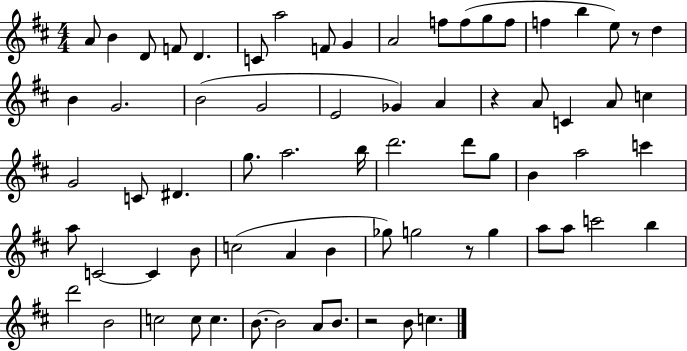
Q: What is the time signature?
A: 4/4